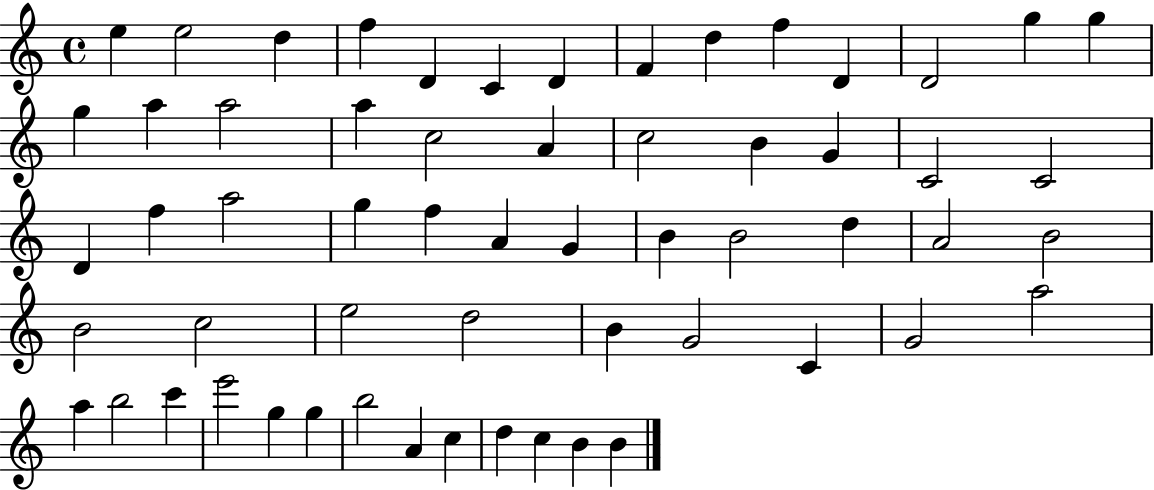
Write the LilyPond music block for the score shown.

{
  \clef treble
  \time 4/4
  \defaultTimeSignature
  \key c \major
  e''4 e''2 d''4 | f''4 d'4 c'4 d'4 | f'4 d''4 f''4 d'4 | d'2 g''4 g''4 | \break g''4 a''4 a''2 | a''4 c''2 a'4 | c''2 b'4 g'4 | c'2 c'2 | \break d'4 f''4 a''2 | g''4 f''4 a'4 g'4 | b'4 b'2 d''4 | a'2 b'2 | \break b'2 c''2 | e''2 d''2 | b'4 g'2 c'4 | g'2 a''2 | \break a''4 b''2 c'''4 | e'''2 g''4 g''4 | b''2 a'4 c''4 | d''4 c''4 b'4 b'4 | \break \bar "|."
}